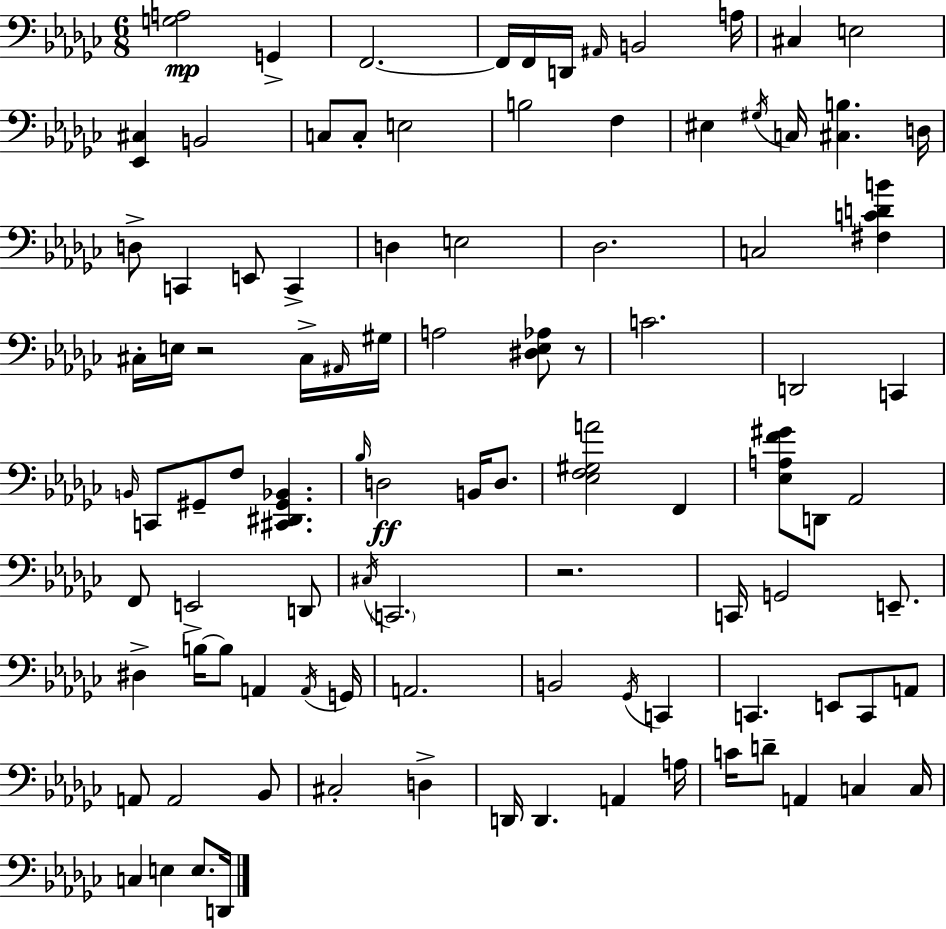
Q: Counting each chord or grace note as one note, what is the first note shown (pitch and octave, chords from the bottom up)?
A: [G3,A3]